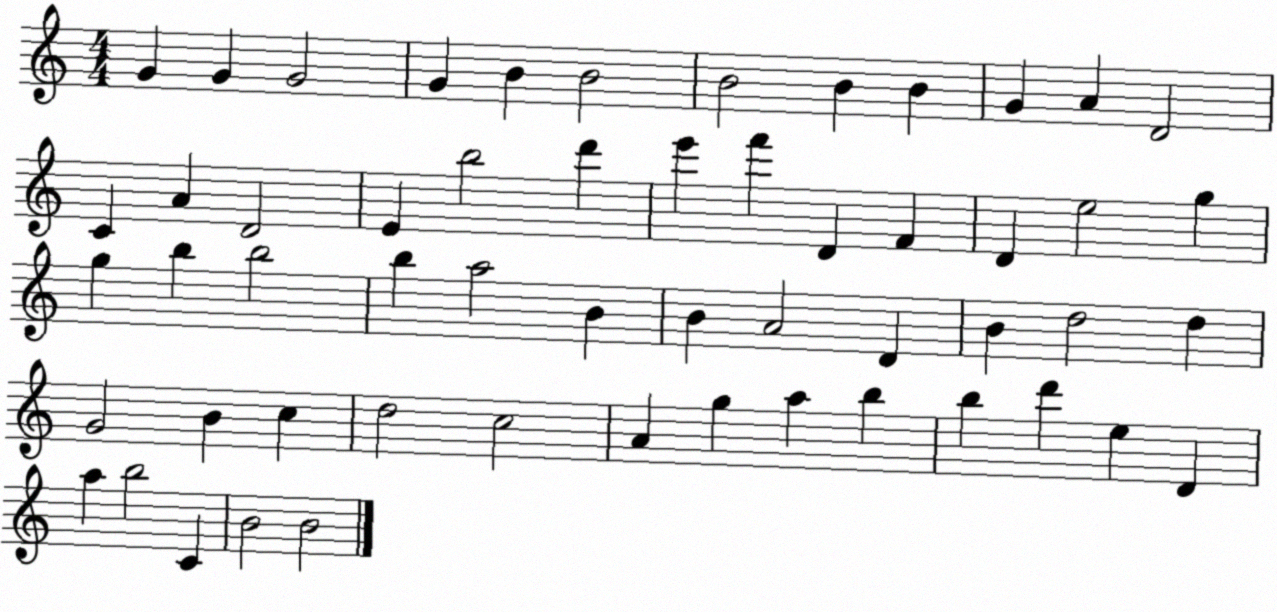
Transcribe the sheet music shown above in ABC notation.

X:1
T:
M:4/4
L:1/8
K:C
G2 G2 G4 | G2 B2 B4 | B4 B2 B2 | G2 A2 D4 |
C2 A2 D4 | E2 b4 d'2 | e'2 f'2 D2 F2 | D2 e4 g2 |
g2 b2 b4 | b2 a4 B2 | B2 A4 D2 | B2 d4 d2 |
G4 B2 c2 | d4 c4 | A2 g2 a2 b2 | b2 d'2 e2 D2 |
a2 b4 C2 | B4 B4 |]